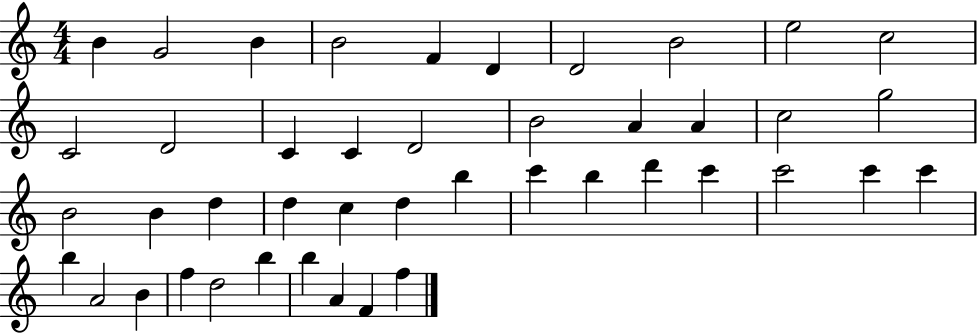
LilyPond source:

{
  \clef treble
  \numericTimeSignature
  \time 4/4
  \key c \major
  b'4 g'2 b'4 | b'2 f'4 d'4 | d'2 b'2 | e''2 c''2 | \break c'2 d'2 | c'4 c'4 d'2 | b'2 a'4 a'4 | c''2 g''2 | \break b'2 b'4 d''4 | d''4 c''4 d''4 b''4 | c'''4 b''4 d'''4 c'''4 | c'''2 c'''4 c'''4 | \break b''4 a'2 b'4 | f''4 d''2 b''4 | b''4 a'4 f'4 f''4 | \bar "|."
}